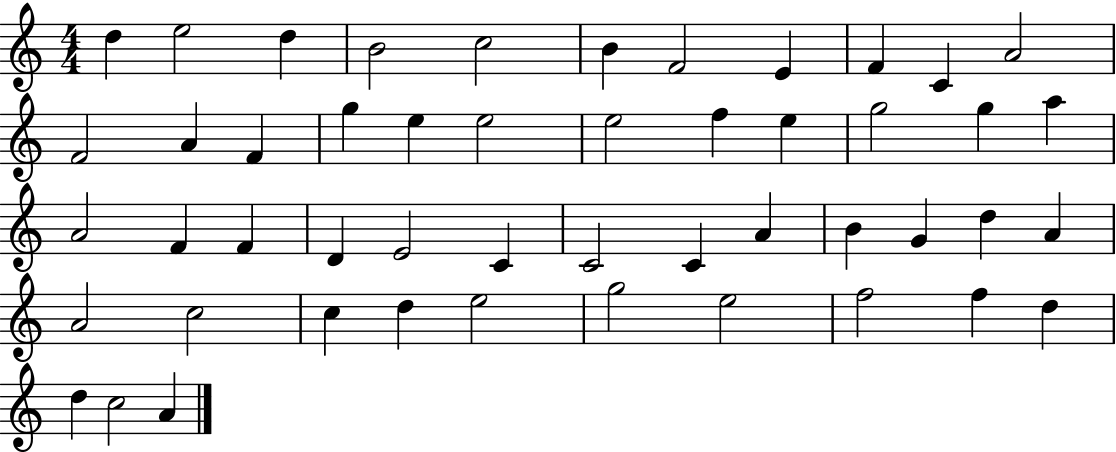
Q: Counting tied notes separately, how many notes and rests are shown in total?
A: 49